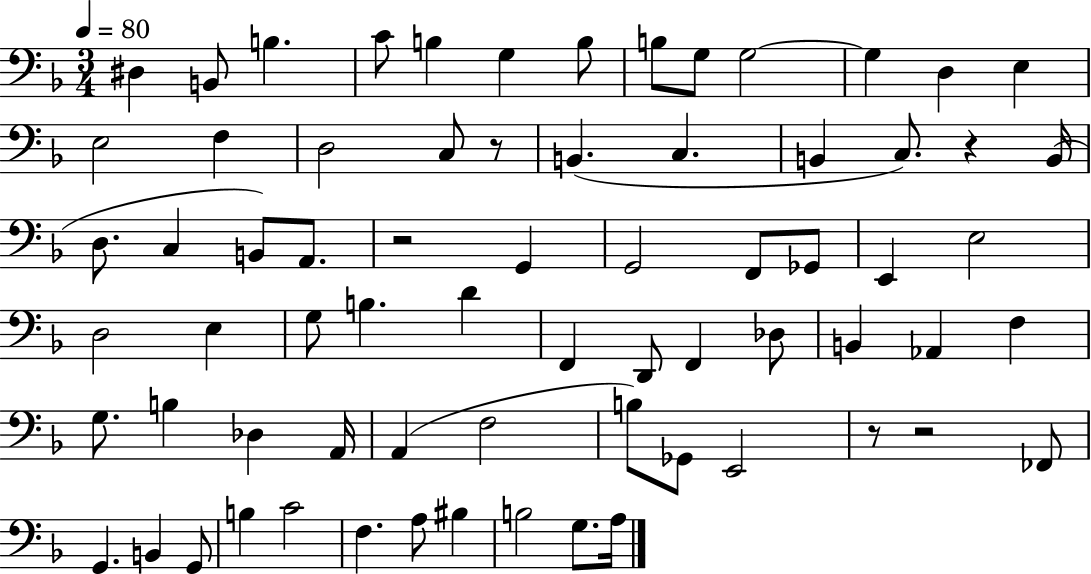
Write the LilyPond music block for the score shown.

{
  \clef bass
  \numericTimeSignature
  \time 3/4
  \key f \major
  \tempo 4 = 80
  dis4 b,8 b4. | c'8 b4 g4 b8 | b8 g8 g2~ | g4 d4 e4 | \break e2 f4 | d2 c8 r8 | b,4.( c4. | b,4 c8.) r4 b,16( | \break d8. c4 b,8) a,8. | r2 g,4 | g,2 f,8 ges,8 | e,4 e2 | \break d2 e4 | g8 b4. d'4 | f,4 d,8 f,4 des8 | b,4 aes,4 f4 | \break g8. b4 des4 a,16 | a,4( f2 | b8) ges,8 e,2 | r8 r2 fes,8 | \break g,4. b,4 g,8 | b4 c'2 | f4. a8 bis4 | b2 g8. a16 | \break \bar "|."
}